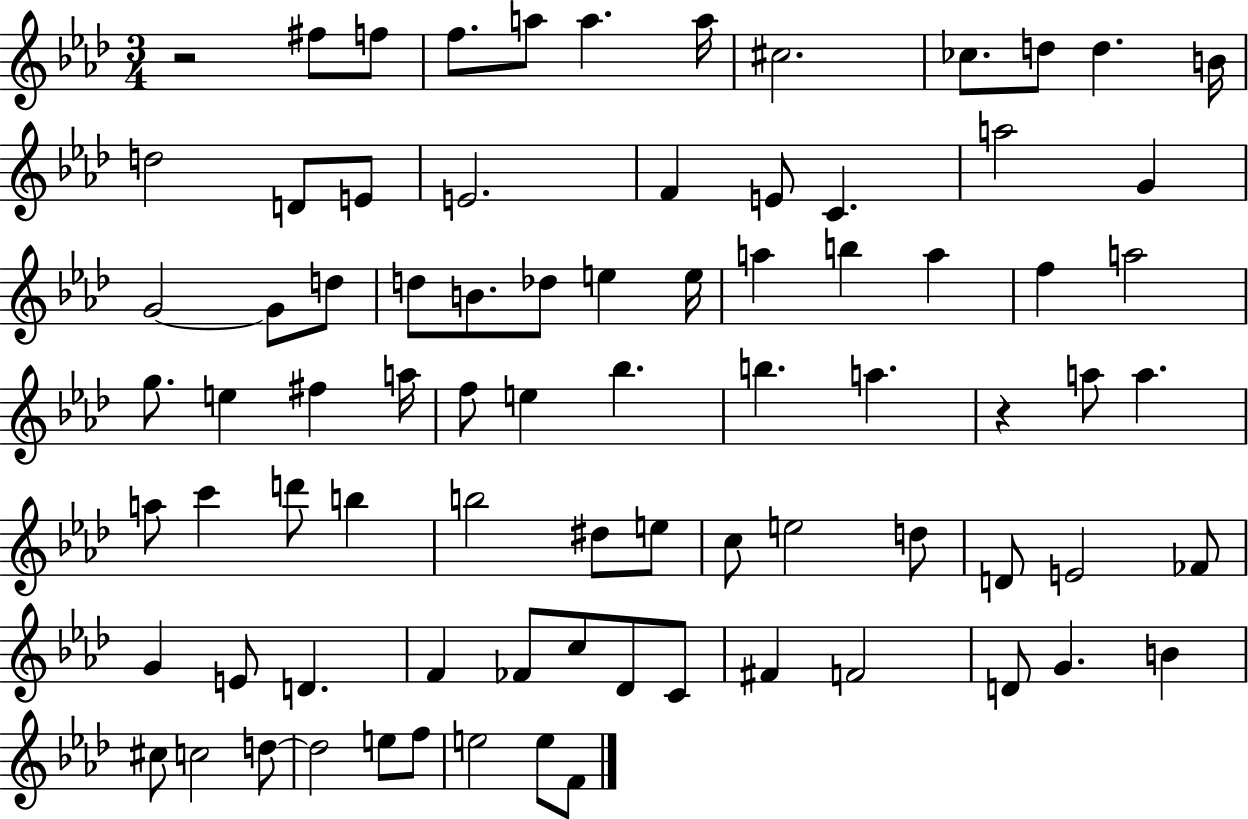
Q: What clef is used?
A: treble